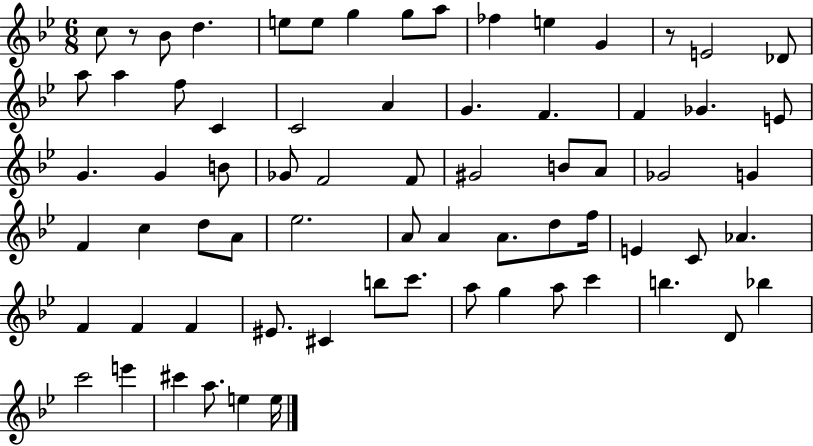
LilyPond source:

{
  \clef treble
  \numericTimeSignature
  \time 6/8
  \key bes \major
  c''8 r8 bes'8 d''4. | e''8 e''8 g''4 g''8 a''8 | fes''4 e''4 g'4 | r8 e'2 des'8 | \break a''8 a''4 f''8 c'4 | c'2 a'4 | g'4. f'4. | f'4 ges'4. e'8 | \break g'4. g'4 b'8 | ges'8 f'2 f'8 | gis'2 b'8 a'8 | ges'2 g'4 | \break f'4 c''4 d''8 a'8 | ees''2. | a'8 a'4 a'8. d''8 f''16 | e'4 c'8 aes'4. | \break f'4 f'4 f'4 | eis'8. cis'4 b''8 c'''8. | a''8 g''4 a''8 c'''4 | b''4. d'8 bes''4 | \break c'''2 e'''4 | cis'''4 a''8. e''4 e''16 | \bar "|."
}